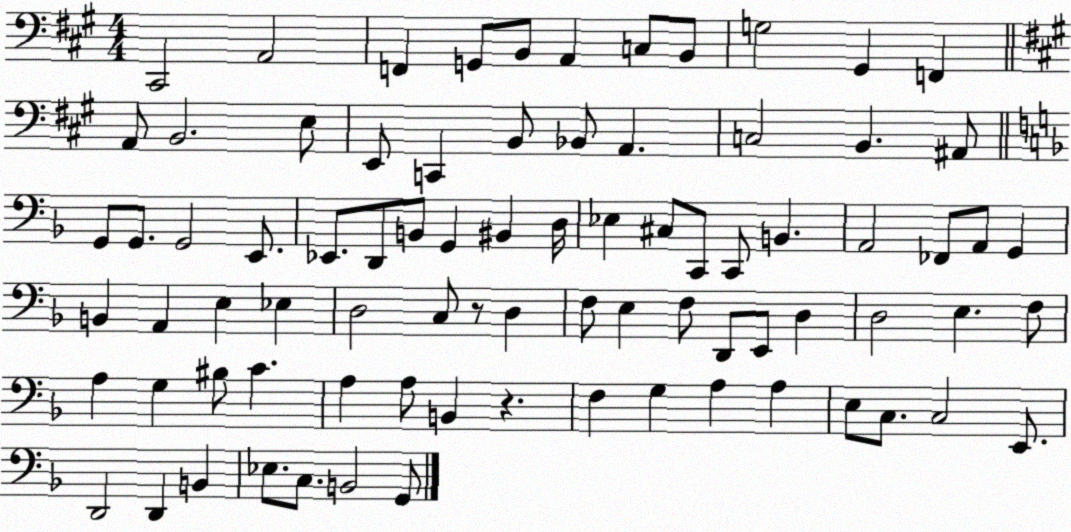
X:1
T:
M:4/4
L:1/8
K:A clef=bass
C,,4 A,,4 | =F,,2 =G,, B,, A,,2 =C, B,, | =G,4 ^G,,2 =F,,2 ||
K:A clef=bass
A,, B,,6 E, | E,, =C,,2 B,, _B,, A,,3 | =C,4 B,,3 ^A,, ||
K:F clef=bass
G,, G,,3/2 G,,4 E,,3/2 | _E,,3/2 D,, =B,, G,,2 ^B,,2 D,/2 | _E,2 ^C, =C,, =C,, =B,,3 | A,,4 _F,, A,, G,,2 |
=B,,2 A,,2 E,2 _E,2 | D,4 C, z D,2 | F, E,2 F, D,, E,, D,2 | D,4 E,3 F, |
A,2 G,2 ^B, C3 | A,2 A, =B,,2 z3 | F,2 G,2 A,2 A,2 | E, C,3/2 C,4 E,,3/2 |
D,,4 D,,2 =B,,2 | _E,3/2 C,3/2 =B,,4 G,, |]